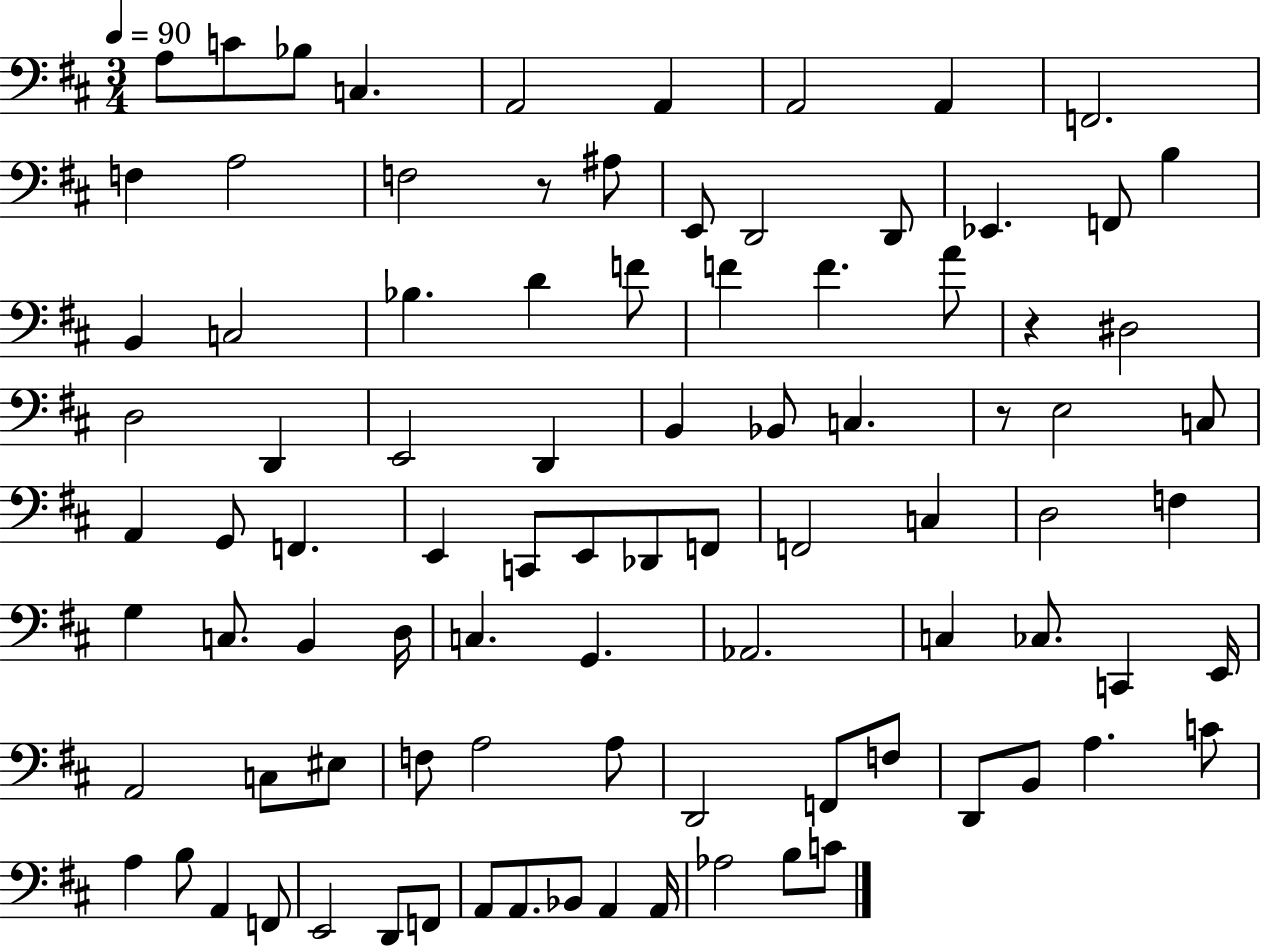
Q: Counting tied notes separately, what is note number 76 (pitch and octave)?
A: A2